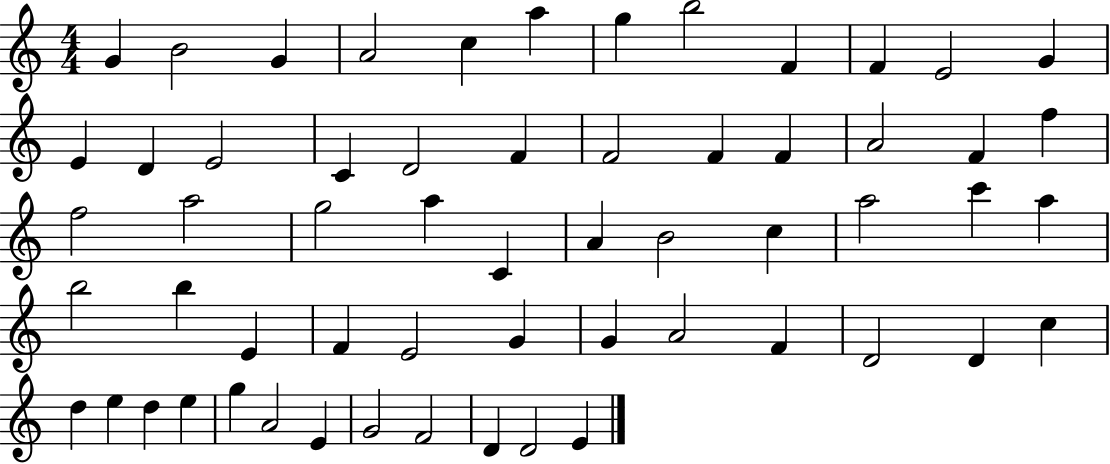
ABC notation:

X:1
T:
M:4/4
L:1/8
K:C
G2 B4 G2 | A4 c2 a2 | g2 b4 F2 | F2 E4 G2 |
E2 D2 E4 | C2 D4 F2 | F4 F2 F2 | A4 F2 f2 |
f4 a4 | g4 a2 C2 | A2 B4 c2 | a4 c'2 a2 |
b4 b2 E2 | F2 E4 G2 | G2 A4 F2 | D4 D2 c2 |
d2 e2 d2 e2 | g2 A4 E2 | G4 F4 | D2 D4 E2 |]